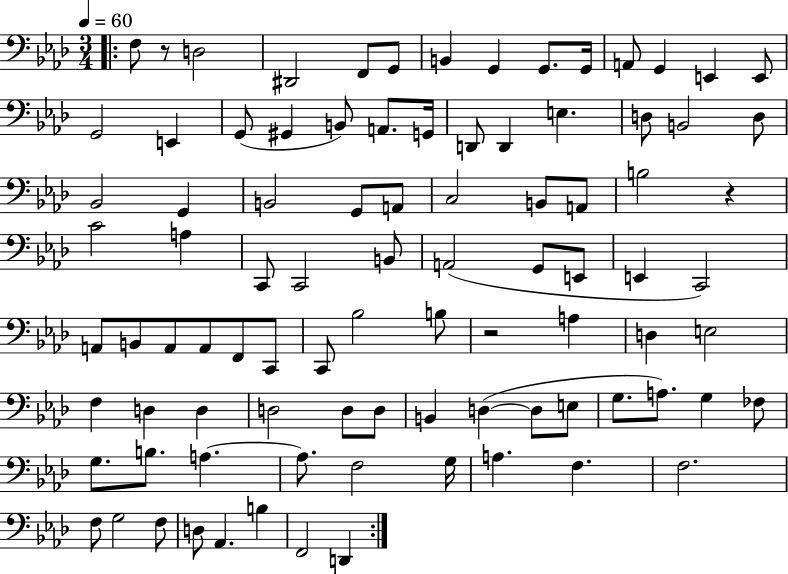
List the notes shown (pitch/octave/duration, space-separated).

F3/e R/e D3/h D#2/h F2/e G2/e B2/q G2/q G2/e. G2/s A2/e G2/q E2/q E2/e G2/h E2/q G2/e G#2/q B2/e A2/e. G2/s D2/e D2/q E3/q. D3/e B2/h D3/e Bb2/h G2/q B2/h G2/e A2/e C3/h B2/e A2/e B3/h R/q C4/h A3/q C2/e C2/h B2/e A2/h G2/e E2/e E2/q C2/h A2/e B2/e A2/e A2/e F2/e C2/e C2/e Bb3/h B3/e R/h A3/q D3/q E3/h F3/q D3/q D3/q D3/h D3/e D3/e B2/q D3/q D3/e E3/e G3/e. A3/e. G3/q Fb3/e G3/e. B3/e. A3/q. A3/e. F3/h G3/s A3/q. F3/q. F3/h. F3/e G3/h F3/e D3/e Ab2/q. B3/q F2/h D2/q